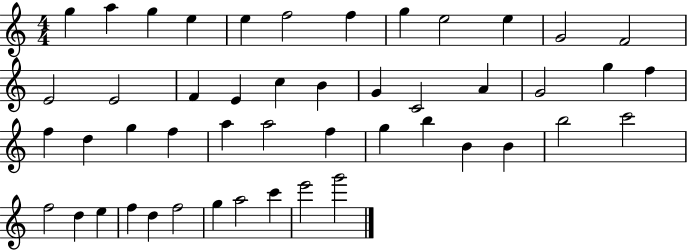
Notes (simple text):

G5/q A5/q G5/q E5/q E5/q F5/h F5/q G5/q E5/h E5/q G4/h F4/h E4/h E4/h F4/q E4/q C5/q B4/q G4/q C4/h A4/q G4/h G5/q F5/q F5/q D5/q G5/q F5/q A5/q A5/h F5/q G5/q B5/q B4/q B4/q B5/h C6/h F5/h D5/q E5/q F5/q D5/q F5/h G5/q A5/h C6/q E6/h G6/h